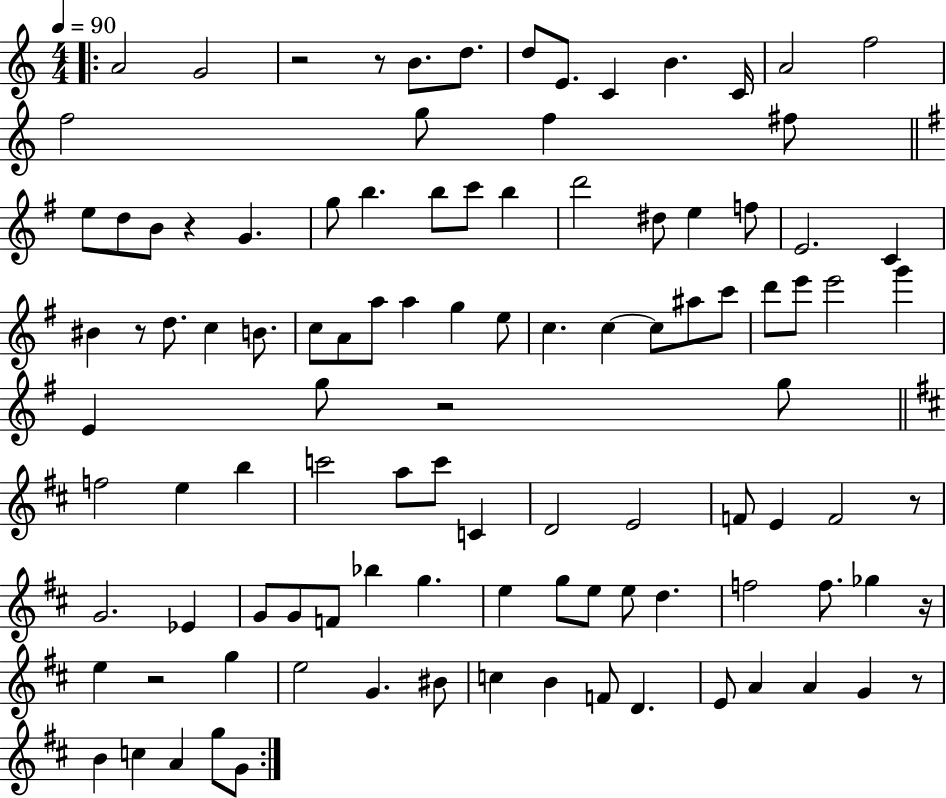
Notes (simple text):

A4/h G4/h R/h R/e B4/e. D5/e. D5/e E4/e. C4/q B4/q. C4/s A4/h F5/h F5/h G5/e F5/q F#5/e E5/e D5/e B4/e R/q G4/q. G5/e B5/q. B5/e C6/e B5/q D6/h D#5/e E5/q F5/e E4/h. C4/q B#4/q R/e D5/e. C5/q B4/e. C5/e A4/e A5/e A5/q G5/q E5/e C5/q. C5/q C5/e A#5/e C6/e D6/e E6/e E6/h G6/q E4/q G5/e R/h G5/e F5/h E5/q B5/q C6/h A5/e C6/e C4/q D4/h E4/h F4/e E4/q F4/h R/e G4/h. Eb4/q G4/e G4/e F4/e Bb5/q G5/q. E5/q G5/e E5/e E5/e D5/q. F5/h F5/e. Gb5/q R/s E5/q R/h G5/q E5/h G4/q. B#4/e C5/q B4/q F4/e D4/q. E4/e A4/q A4/q G4/q R/e B4/q C5/q A4/q G5/e G4/e